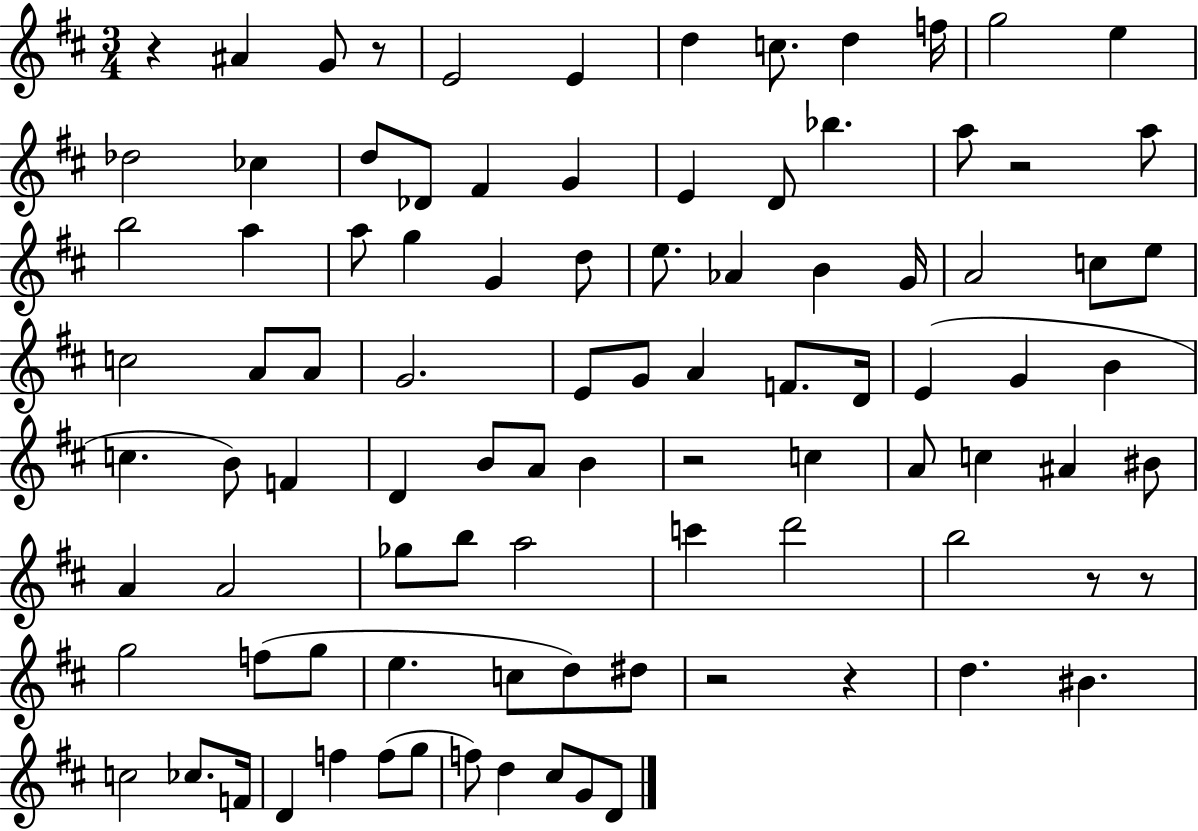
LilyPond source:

{
  \clef treble
  \numericTimeSignature
  \time 3/4
  \key d \major
  r4 ais'4 g'8 r8 | e'2 e'4 | d''4 c''8. d''4 f''16 | g''2 e''4 | \break des''2 ces''4 | d''8 des'8 fis'4 g'4 | e'4 d'8 bes''4. | a''8 r2 a''8 | \break b''2 a''4 | a''8 g''4 g'4 d''8 | e''8. aes'4 b'4 g'16 | a'2 c''8 e''8 | \break c''2 a'8 a'8 | g'2. | e'8 g'8 a'4 f'8. d'16 | e'4( g'4 b'4 | \break c''4. b'8) f'4 | d'4 b'8 a'8 b'4 | r2 c''4 | a'8 c''4 ais'4 bis'8 | \break a'4 a'2 | ges''8 b''8 a''2 | c'''4 d'''2 | b''2 r8 r8 | \break g''2 f''8( g''8 | e''4. c''8 d''8) dis''8 | r2 r4 | d''4. bis'4. | \break c''2 ces''8. f'16 | d'4 f''4 f''8( g''8 | f''8) d''4 cis''8 g'8 d'8 | \bar "|."
}